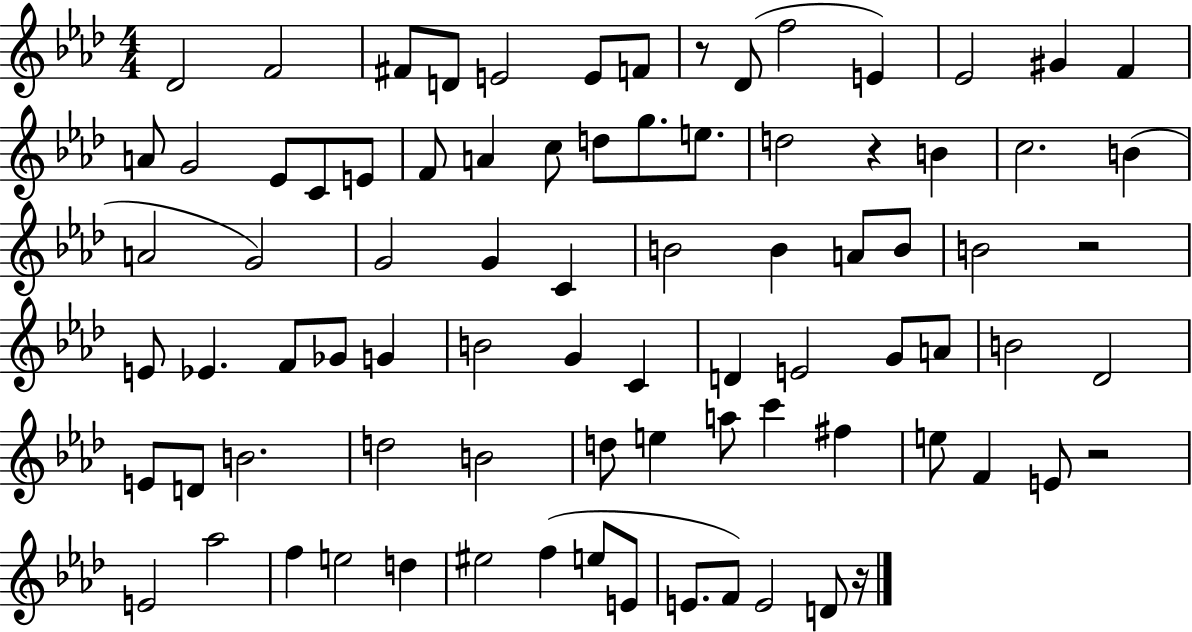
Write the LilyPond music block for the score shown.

{
  \clef treble
  \numericTimeSignature
  \time 4/4
  \key aes \major
  des'2 f'2 | fis'8 d'8 e'2 e'8 f'8 | r8 des'8( f''2 e'4) | ees'2 gis'4 f'4 | \break a'8 g'2 ees'8 c'8 e'8 | f'8 a'4 c''8 d''8 g''8. e''8. | d''2 r4 b'4 | c''2. b'4( | \break a'2 g'2) | g'2 g'4 c'4 | b'2 b'4 a'8 b'8 | b'2 r2 | \break e'8 ees'4. f'8 ges'8 g'4 | b'2 g'4 c'4 | d'4 e'2 g'8 a'8 | b'2 des'2 | \break e'8 d'8 b'2. | d''2 b'2 | d''8 e''4 a''8 c'''4 fis''4 | e''8 f'4 e'8 r2 | \break e'2 aes''2 | f''4 e''2 d''4 | eis''2 f''4( e''8 e'8 | e'8. f'8) e'2 d'8 r16 | \break \bar "|."
}